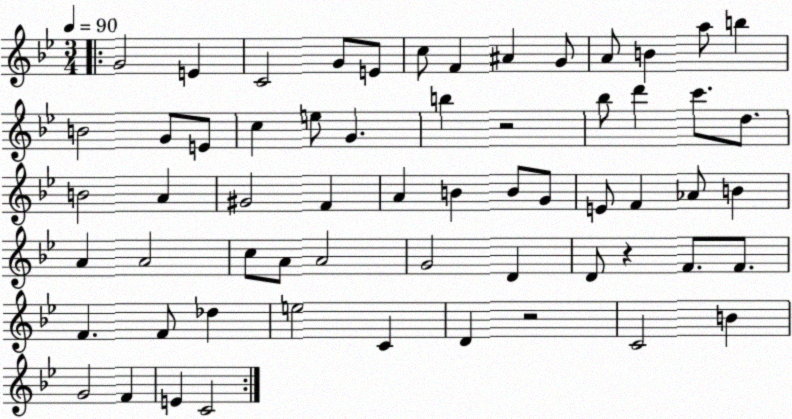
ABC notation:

X:1
T:
M:3/4
L:1/8
Q:1/4=90
K:Bb
|: G4 =E2 | C4 G =E | c F2 ^A2 G | A =B2 a =b2 |
=B4 G =E | c2 =e G3 | =b2 z4 | b d'2 c'3/2 d3/2 |
=B4 A2 | ^G4 F2 | A2 =B2 =B G | =E F2 _A =B2 |
A2 A4 | c A A4 | G4 D2 | D z2 F3/2 F3/2 |
F3 F _d2 | =e4 C2 | D2 z4 | C4 =B2 |
G4 F2 | =E2 C4 :|